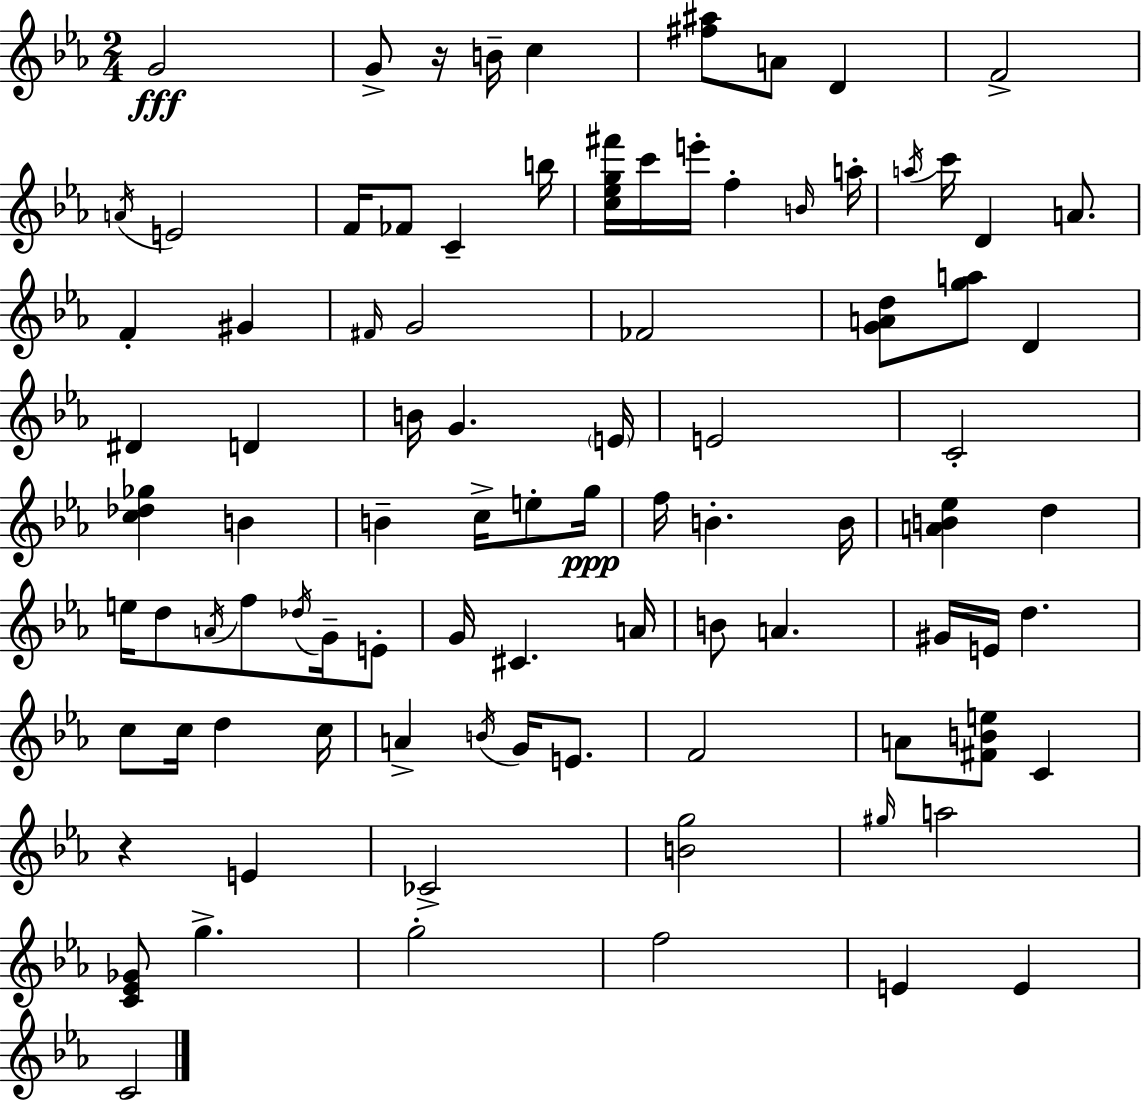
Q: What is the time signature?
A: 2/4